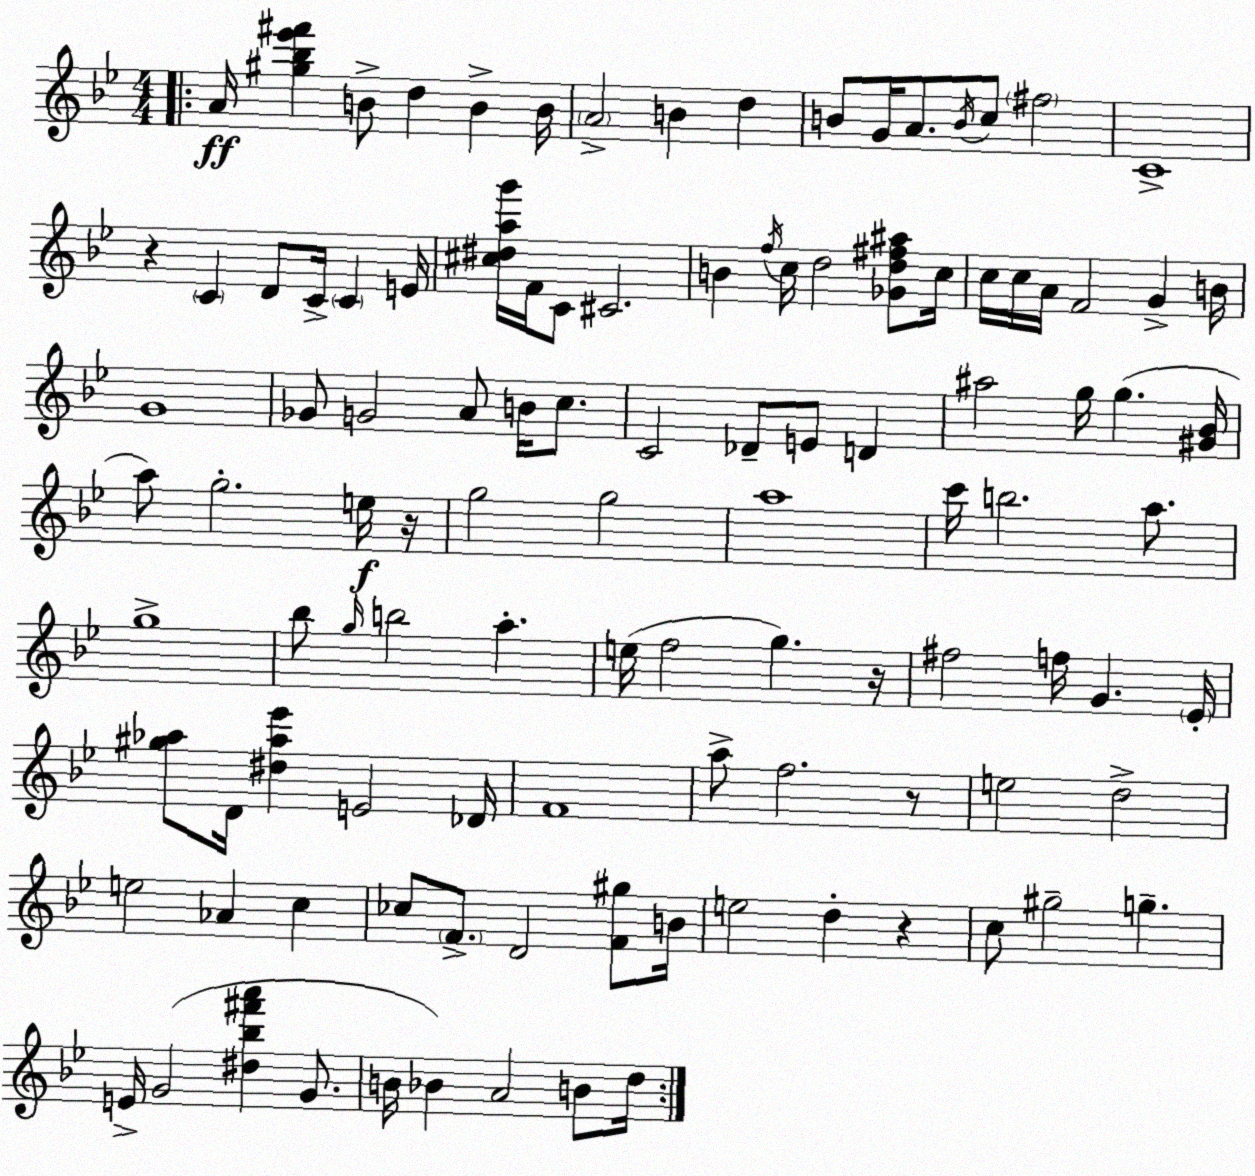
X:1
T:
M:4/4
L:1/8
K:Bb
|: !ff!A/2 [^gbe'^f']2 !accent!=B d2 !accent!=B2 =B/2 | !accent!A4 =B2 d2 | =B G/2 A3/2 {/=B/2} c ^f4 | !accent!C8 |
z2 C2 D !accent!C/2 C2 =E/2 | [^c^dag']/2 F/2 =C ^C6 | =B2 {/f/2} c/2 d4 [_Gd^f^a] c/2 | c/2 c/2 A/2 F4 !accent!G2 =B/2 |
G8 | _G =G4 A =B/2 c3/2 | C4 !tenuto!_D =E =D2 | ^a4 g/2 (g3 [^GB]/2 |
a) .g6 !f!=e/2 z/2 | g4 g4 | a8 | c'/2 =b6 a3/2 |
!accent!g8 | b {g/2} =b4 .a3 | (=e/2 f4 g3) z/2 | ^f4 =f/2 G3 .E/2 |
[^g_a] D/2 [^d_ae']2 =E4 _D/2 | F8 | !accent!a f6 z | =e4 !accent!d4 |
=e4 _A2 c2 | _c !accent!F3/2 D4 [F^g] =B/2 | =e4 .d2 z2 | c !tenuto!^g4 !tenuto!=g3 |
!accent!=E/2 (G4 [^db^f'a']2 G3/2 | =B/2 _B2) A4 =B d/2 :|